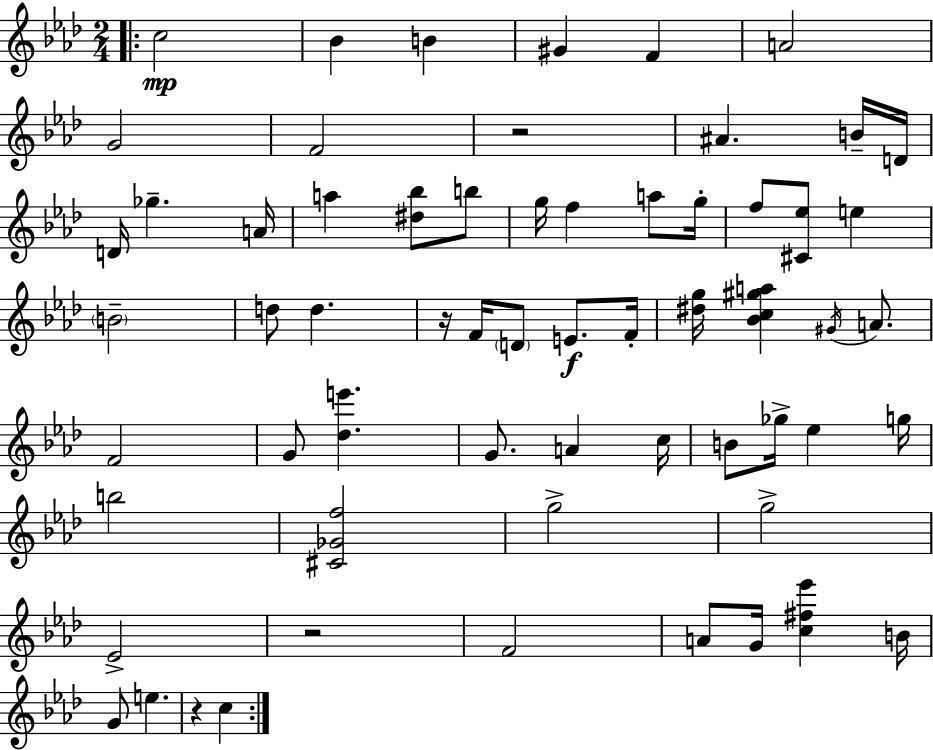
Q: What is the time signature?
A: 2/4